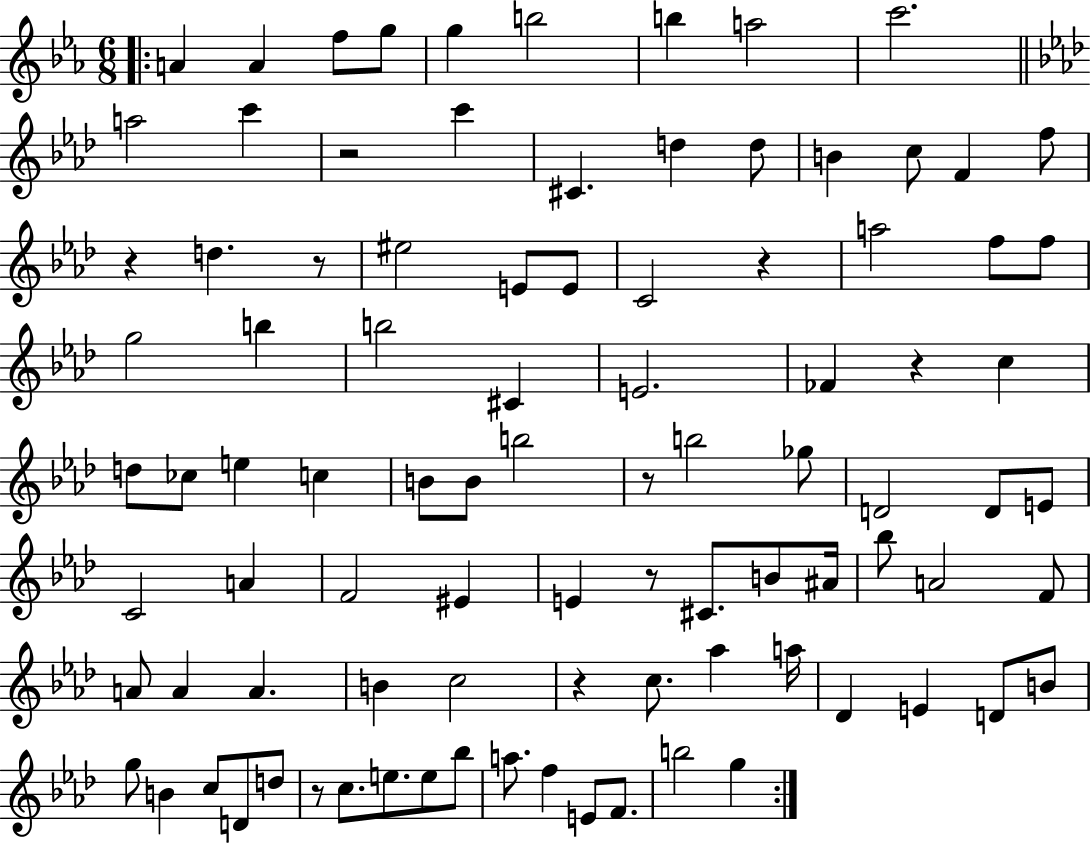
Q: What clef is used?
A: treble